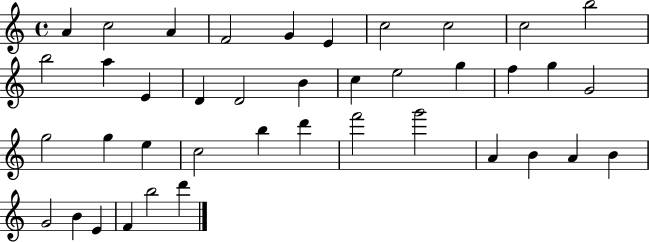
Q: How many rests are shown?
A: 0